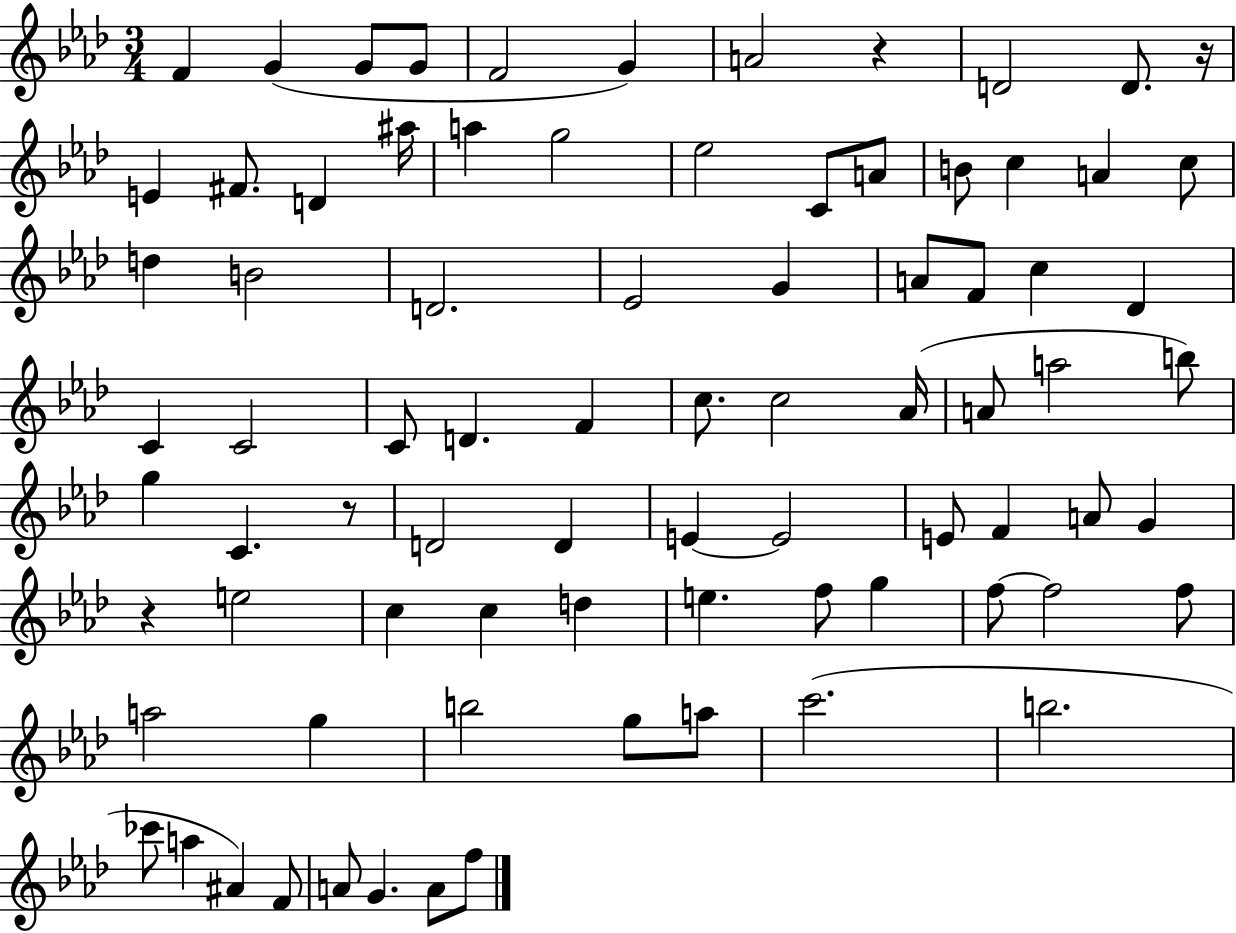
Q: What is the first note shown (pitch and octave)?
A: F4